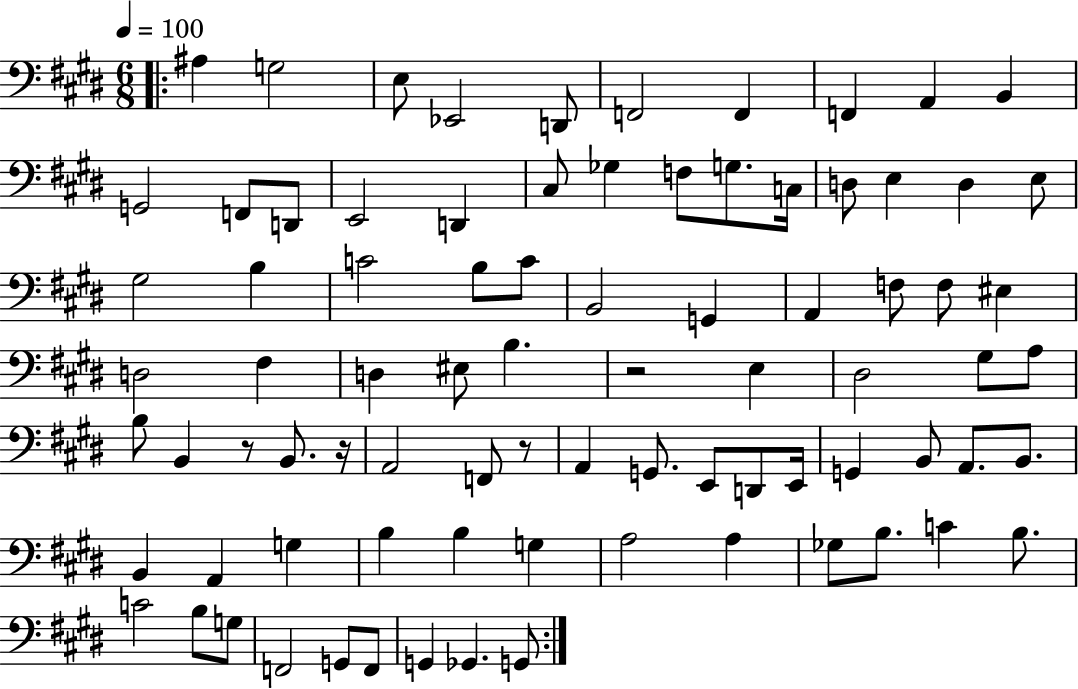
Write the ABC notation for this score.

X:1
T:
M:6/8
L:1/8
Q:1/4=100
K:E clef=bass
|: ^A,2 =G,4 | E, _E,,4 =D,, | =F,,4 =F,,2 | =F,,2 A,,2 B,,2 |
=G,,4 =F,, =D,, | E,,4 =D,,2 | C, _G,2 =F, =G,3/2 =C,/2 | =D, E,2 =D,2 E, |
G,4 B,2 | =C4 B, =C | B,,4 =G,,2 | A,,2 =F, =F, ^E,2 |
=D,4 F,2 | =D,2 ^E, B,3 | z4 E,2 | D,4 G, A, |
B, B,,2 z B,,3/2 z/2 | A,,4 =F,, z | A,,2 =G,,3/2 E,, =D,, E,,/2 | =G,,2 B,, A,,3/2 B,,3/2 |
B,,2 A,,2 =G,2 | B,2 B,2 =G,2 | A,4 A,2 | _G, B,3/2 =C2 B,3/2 |
=C4 B, =G, | =F,,4 =G,, =F,, | =G,,2 _G,,3 =G,, :|